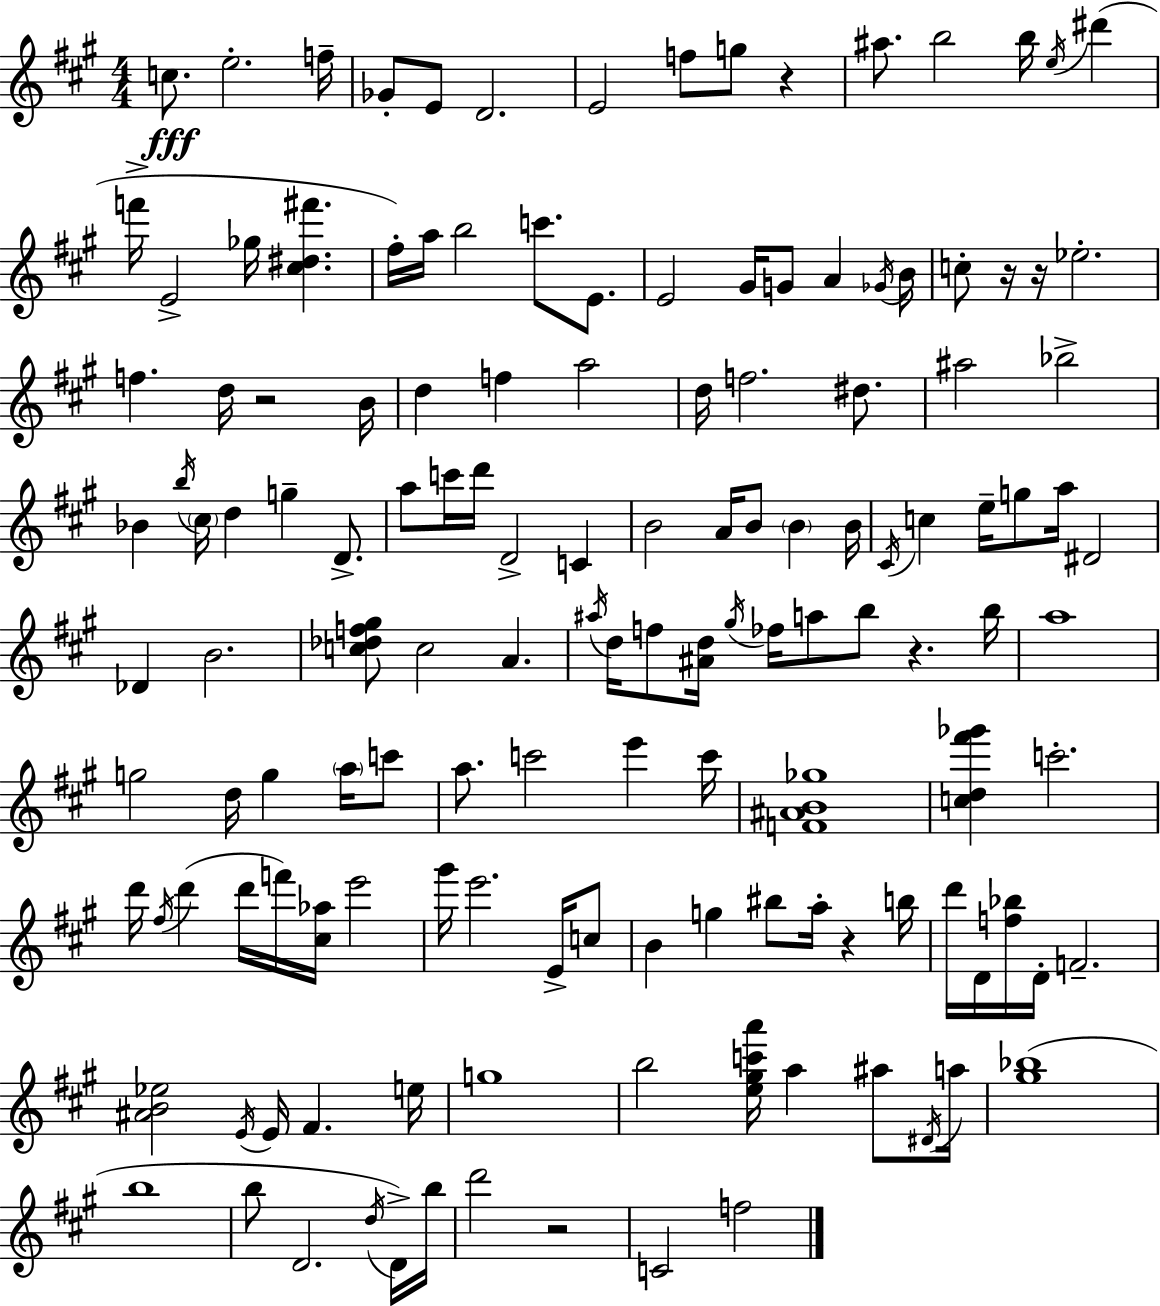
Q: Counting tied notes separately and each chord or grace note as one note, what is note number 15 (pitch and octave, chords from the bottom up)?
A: F6